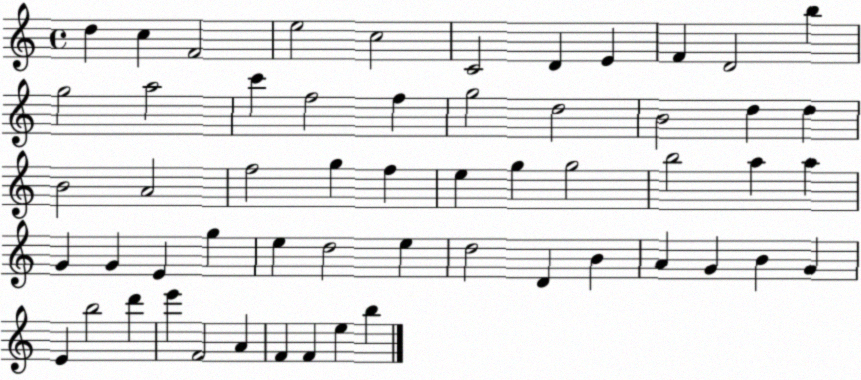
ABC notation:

X:1
T:
M:C
L:1/8
K:C
d2 c2 F4 | e4 c4 | C4 D2 E2 | F2 D4 b2 |
g4 a4 | c'2 f4 f2 | g4 d4 | B4 d2 d2 |
B4 A4 | f4 g2 f2 | e2 g2 g4 | b4 a2 a2 |
G2 G2 E2 g2 | e2 d4 e2 | d4 D2 B2 | A2 G2 B2 G2 |
E2 b4 d'2 | e'2 F4 A2 | F2 F2 e2 b2 |]